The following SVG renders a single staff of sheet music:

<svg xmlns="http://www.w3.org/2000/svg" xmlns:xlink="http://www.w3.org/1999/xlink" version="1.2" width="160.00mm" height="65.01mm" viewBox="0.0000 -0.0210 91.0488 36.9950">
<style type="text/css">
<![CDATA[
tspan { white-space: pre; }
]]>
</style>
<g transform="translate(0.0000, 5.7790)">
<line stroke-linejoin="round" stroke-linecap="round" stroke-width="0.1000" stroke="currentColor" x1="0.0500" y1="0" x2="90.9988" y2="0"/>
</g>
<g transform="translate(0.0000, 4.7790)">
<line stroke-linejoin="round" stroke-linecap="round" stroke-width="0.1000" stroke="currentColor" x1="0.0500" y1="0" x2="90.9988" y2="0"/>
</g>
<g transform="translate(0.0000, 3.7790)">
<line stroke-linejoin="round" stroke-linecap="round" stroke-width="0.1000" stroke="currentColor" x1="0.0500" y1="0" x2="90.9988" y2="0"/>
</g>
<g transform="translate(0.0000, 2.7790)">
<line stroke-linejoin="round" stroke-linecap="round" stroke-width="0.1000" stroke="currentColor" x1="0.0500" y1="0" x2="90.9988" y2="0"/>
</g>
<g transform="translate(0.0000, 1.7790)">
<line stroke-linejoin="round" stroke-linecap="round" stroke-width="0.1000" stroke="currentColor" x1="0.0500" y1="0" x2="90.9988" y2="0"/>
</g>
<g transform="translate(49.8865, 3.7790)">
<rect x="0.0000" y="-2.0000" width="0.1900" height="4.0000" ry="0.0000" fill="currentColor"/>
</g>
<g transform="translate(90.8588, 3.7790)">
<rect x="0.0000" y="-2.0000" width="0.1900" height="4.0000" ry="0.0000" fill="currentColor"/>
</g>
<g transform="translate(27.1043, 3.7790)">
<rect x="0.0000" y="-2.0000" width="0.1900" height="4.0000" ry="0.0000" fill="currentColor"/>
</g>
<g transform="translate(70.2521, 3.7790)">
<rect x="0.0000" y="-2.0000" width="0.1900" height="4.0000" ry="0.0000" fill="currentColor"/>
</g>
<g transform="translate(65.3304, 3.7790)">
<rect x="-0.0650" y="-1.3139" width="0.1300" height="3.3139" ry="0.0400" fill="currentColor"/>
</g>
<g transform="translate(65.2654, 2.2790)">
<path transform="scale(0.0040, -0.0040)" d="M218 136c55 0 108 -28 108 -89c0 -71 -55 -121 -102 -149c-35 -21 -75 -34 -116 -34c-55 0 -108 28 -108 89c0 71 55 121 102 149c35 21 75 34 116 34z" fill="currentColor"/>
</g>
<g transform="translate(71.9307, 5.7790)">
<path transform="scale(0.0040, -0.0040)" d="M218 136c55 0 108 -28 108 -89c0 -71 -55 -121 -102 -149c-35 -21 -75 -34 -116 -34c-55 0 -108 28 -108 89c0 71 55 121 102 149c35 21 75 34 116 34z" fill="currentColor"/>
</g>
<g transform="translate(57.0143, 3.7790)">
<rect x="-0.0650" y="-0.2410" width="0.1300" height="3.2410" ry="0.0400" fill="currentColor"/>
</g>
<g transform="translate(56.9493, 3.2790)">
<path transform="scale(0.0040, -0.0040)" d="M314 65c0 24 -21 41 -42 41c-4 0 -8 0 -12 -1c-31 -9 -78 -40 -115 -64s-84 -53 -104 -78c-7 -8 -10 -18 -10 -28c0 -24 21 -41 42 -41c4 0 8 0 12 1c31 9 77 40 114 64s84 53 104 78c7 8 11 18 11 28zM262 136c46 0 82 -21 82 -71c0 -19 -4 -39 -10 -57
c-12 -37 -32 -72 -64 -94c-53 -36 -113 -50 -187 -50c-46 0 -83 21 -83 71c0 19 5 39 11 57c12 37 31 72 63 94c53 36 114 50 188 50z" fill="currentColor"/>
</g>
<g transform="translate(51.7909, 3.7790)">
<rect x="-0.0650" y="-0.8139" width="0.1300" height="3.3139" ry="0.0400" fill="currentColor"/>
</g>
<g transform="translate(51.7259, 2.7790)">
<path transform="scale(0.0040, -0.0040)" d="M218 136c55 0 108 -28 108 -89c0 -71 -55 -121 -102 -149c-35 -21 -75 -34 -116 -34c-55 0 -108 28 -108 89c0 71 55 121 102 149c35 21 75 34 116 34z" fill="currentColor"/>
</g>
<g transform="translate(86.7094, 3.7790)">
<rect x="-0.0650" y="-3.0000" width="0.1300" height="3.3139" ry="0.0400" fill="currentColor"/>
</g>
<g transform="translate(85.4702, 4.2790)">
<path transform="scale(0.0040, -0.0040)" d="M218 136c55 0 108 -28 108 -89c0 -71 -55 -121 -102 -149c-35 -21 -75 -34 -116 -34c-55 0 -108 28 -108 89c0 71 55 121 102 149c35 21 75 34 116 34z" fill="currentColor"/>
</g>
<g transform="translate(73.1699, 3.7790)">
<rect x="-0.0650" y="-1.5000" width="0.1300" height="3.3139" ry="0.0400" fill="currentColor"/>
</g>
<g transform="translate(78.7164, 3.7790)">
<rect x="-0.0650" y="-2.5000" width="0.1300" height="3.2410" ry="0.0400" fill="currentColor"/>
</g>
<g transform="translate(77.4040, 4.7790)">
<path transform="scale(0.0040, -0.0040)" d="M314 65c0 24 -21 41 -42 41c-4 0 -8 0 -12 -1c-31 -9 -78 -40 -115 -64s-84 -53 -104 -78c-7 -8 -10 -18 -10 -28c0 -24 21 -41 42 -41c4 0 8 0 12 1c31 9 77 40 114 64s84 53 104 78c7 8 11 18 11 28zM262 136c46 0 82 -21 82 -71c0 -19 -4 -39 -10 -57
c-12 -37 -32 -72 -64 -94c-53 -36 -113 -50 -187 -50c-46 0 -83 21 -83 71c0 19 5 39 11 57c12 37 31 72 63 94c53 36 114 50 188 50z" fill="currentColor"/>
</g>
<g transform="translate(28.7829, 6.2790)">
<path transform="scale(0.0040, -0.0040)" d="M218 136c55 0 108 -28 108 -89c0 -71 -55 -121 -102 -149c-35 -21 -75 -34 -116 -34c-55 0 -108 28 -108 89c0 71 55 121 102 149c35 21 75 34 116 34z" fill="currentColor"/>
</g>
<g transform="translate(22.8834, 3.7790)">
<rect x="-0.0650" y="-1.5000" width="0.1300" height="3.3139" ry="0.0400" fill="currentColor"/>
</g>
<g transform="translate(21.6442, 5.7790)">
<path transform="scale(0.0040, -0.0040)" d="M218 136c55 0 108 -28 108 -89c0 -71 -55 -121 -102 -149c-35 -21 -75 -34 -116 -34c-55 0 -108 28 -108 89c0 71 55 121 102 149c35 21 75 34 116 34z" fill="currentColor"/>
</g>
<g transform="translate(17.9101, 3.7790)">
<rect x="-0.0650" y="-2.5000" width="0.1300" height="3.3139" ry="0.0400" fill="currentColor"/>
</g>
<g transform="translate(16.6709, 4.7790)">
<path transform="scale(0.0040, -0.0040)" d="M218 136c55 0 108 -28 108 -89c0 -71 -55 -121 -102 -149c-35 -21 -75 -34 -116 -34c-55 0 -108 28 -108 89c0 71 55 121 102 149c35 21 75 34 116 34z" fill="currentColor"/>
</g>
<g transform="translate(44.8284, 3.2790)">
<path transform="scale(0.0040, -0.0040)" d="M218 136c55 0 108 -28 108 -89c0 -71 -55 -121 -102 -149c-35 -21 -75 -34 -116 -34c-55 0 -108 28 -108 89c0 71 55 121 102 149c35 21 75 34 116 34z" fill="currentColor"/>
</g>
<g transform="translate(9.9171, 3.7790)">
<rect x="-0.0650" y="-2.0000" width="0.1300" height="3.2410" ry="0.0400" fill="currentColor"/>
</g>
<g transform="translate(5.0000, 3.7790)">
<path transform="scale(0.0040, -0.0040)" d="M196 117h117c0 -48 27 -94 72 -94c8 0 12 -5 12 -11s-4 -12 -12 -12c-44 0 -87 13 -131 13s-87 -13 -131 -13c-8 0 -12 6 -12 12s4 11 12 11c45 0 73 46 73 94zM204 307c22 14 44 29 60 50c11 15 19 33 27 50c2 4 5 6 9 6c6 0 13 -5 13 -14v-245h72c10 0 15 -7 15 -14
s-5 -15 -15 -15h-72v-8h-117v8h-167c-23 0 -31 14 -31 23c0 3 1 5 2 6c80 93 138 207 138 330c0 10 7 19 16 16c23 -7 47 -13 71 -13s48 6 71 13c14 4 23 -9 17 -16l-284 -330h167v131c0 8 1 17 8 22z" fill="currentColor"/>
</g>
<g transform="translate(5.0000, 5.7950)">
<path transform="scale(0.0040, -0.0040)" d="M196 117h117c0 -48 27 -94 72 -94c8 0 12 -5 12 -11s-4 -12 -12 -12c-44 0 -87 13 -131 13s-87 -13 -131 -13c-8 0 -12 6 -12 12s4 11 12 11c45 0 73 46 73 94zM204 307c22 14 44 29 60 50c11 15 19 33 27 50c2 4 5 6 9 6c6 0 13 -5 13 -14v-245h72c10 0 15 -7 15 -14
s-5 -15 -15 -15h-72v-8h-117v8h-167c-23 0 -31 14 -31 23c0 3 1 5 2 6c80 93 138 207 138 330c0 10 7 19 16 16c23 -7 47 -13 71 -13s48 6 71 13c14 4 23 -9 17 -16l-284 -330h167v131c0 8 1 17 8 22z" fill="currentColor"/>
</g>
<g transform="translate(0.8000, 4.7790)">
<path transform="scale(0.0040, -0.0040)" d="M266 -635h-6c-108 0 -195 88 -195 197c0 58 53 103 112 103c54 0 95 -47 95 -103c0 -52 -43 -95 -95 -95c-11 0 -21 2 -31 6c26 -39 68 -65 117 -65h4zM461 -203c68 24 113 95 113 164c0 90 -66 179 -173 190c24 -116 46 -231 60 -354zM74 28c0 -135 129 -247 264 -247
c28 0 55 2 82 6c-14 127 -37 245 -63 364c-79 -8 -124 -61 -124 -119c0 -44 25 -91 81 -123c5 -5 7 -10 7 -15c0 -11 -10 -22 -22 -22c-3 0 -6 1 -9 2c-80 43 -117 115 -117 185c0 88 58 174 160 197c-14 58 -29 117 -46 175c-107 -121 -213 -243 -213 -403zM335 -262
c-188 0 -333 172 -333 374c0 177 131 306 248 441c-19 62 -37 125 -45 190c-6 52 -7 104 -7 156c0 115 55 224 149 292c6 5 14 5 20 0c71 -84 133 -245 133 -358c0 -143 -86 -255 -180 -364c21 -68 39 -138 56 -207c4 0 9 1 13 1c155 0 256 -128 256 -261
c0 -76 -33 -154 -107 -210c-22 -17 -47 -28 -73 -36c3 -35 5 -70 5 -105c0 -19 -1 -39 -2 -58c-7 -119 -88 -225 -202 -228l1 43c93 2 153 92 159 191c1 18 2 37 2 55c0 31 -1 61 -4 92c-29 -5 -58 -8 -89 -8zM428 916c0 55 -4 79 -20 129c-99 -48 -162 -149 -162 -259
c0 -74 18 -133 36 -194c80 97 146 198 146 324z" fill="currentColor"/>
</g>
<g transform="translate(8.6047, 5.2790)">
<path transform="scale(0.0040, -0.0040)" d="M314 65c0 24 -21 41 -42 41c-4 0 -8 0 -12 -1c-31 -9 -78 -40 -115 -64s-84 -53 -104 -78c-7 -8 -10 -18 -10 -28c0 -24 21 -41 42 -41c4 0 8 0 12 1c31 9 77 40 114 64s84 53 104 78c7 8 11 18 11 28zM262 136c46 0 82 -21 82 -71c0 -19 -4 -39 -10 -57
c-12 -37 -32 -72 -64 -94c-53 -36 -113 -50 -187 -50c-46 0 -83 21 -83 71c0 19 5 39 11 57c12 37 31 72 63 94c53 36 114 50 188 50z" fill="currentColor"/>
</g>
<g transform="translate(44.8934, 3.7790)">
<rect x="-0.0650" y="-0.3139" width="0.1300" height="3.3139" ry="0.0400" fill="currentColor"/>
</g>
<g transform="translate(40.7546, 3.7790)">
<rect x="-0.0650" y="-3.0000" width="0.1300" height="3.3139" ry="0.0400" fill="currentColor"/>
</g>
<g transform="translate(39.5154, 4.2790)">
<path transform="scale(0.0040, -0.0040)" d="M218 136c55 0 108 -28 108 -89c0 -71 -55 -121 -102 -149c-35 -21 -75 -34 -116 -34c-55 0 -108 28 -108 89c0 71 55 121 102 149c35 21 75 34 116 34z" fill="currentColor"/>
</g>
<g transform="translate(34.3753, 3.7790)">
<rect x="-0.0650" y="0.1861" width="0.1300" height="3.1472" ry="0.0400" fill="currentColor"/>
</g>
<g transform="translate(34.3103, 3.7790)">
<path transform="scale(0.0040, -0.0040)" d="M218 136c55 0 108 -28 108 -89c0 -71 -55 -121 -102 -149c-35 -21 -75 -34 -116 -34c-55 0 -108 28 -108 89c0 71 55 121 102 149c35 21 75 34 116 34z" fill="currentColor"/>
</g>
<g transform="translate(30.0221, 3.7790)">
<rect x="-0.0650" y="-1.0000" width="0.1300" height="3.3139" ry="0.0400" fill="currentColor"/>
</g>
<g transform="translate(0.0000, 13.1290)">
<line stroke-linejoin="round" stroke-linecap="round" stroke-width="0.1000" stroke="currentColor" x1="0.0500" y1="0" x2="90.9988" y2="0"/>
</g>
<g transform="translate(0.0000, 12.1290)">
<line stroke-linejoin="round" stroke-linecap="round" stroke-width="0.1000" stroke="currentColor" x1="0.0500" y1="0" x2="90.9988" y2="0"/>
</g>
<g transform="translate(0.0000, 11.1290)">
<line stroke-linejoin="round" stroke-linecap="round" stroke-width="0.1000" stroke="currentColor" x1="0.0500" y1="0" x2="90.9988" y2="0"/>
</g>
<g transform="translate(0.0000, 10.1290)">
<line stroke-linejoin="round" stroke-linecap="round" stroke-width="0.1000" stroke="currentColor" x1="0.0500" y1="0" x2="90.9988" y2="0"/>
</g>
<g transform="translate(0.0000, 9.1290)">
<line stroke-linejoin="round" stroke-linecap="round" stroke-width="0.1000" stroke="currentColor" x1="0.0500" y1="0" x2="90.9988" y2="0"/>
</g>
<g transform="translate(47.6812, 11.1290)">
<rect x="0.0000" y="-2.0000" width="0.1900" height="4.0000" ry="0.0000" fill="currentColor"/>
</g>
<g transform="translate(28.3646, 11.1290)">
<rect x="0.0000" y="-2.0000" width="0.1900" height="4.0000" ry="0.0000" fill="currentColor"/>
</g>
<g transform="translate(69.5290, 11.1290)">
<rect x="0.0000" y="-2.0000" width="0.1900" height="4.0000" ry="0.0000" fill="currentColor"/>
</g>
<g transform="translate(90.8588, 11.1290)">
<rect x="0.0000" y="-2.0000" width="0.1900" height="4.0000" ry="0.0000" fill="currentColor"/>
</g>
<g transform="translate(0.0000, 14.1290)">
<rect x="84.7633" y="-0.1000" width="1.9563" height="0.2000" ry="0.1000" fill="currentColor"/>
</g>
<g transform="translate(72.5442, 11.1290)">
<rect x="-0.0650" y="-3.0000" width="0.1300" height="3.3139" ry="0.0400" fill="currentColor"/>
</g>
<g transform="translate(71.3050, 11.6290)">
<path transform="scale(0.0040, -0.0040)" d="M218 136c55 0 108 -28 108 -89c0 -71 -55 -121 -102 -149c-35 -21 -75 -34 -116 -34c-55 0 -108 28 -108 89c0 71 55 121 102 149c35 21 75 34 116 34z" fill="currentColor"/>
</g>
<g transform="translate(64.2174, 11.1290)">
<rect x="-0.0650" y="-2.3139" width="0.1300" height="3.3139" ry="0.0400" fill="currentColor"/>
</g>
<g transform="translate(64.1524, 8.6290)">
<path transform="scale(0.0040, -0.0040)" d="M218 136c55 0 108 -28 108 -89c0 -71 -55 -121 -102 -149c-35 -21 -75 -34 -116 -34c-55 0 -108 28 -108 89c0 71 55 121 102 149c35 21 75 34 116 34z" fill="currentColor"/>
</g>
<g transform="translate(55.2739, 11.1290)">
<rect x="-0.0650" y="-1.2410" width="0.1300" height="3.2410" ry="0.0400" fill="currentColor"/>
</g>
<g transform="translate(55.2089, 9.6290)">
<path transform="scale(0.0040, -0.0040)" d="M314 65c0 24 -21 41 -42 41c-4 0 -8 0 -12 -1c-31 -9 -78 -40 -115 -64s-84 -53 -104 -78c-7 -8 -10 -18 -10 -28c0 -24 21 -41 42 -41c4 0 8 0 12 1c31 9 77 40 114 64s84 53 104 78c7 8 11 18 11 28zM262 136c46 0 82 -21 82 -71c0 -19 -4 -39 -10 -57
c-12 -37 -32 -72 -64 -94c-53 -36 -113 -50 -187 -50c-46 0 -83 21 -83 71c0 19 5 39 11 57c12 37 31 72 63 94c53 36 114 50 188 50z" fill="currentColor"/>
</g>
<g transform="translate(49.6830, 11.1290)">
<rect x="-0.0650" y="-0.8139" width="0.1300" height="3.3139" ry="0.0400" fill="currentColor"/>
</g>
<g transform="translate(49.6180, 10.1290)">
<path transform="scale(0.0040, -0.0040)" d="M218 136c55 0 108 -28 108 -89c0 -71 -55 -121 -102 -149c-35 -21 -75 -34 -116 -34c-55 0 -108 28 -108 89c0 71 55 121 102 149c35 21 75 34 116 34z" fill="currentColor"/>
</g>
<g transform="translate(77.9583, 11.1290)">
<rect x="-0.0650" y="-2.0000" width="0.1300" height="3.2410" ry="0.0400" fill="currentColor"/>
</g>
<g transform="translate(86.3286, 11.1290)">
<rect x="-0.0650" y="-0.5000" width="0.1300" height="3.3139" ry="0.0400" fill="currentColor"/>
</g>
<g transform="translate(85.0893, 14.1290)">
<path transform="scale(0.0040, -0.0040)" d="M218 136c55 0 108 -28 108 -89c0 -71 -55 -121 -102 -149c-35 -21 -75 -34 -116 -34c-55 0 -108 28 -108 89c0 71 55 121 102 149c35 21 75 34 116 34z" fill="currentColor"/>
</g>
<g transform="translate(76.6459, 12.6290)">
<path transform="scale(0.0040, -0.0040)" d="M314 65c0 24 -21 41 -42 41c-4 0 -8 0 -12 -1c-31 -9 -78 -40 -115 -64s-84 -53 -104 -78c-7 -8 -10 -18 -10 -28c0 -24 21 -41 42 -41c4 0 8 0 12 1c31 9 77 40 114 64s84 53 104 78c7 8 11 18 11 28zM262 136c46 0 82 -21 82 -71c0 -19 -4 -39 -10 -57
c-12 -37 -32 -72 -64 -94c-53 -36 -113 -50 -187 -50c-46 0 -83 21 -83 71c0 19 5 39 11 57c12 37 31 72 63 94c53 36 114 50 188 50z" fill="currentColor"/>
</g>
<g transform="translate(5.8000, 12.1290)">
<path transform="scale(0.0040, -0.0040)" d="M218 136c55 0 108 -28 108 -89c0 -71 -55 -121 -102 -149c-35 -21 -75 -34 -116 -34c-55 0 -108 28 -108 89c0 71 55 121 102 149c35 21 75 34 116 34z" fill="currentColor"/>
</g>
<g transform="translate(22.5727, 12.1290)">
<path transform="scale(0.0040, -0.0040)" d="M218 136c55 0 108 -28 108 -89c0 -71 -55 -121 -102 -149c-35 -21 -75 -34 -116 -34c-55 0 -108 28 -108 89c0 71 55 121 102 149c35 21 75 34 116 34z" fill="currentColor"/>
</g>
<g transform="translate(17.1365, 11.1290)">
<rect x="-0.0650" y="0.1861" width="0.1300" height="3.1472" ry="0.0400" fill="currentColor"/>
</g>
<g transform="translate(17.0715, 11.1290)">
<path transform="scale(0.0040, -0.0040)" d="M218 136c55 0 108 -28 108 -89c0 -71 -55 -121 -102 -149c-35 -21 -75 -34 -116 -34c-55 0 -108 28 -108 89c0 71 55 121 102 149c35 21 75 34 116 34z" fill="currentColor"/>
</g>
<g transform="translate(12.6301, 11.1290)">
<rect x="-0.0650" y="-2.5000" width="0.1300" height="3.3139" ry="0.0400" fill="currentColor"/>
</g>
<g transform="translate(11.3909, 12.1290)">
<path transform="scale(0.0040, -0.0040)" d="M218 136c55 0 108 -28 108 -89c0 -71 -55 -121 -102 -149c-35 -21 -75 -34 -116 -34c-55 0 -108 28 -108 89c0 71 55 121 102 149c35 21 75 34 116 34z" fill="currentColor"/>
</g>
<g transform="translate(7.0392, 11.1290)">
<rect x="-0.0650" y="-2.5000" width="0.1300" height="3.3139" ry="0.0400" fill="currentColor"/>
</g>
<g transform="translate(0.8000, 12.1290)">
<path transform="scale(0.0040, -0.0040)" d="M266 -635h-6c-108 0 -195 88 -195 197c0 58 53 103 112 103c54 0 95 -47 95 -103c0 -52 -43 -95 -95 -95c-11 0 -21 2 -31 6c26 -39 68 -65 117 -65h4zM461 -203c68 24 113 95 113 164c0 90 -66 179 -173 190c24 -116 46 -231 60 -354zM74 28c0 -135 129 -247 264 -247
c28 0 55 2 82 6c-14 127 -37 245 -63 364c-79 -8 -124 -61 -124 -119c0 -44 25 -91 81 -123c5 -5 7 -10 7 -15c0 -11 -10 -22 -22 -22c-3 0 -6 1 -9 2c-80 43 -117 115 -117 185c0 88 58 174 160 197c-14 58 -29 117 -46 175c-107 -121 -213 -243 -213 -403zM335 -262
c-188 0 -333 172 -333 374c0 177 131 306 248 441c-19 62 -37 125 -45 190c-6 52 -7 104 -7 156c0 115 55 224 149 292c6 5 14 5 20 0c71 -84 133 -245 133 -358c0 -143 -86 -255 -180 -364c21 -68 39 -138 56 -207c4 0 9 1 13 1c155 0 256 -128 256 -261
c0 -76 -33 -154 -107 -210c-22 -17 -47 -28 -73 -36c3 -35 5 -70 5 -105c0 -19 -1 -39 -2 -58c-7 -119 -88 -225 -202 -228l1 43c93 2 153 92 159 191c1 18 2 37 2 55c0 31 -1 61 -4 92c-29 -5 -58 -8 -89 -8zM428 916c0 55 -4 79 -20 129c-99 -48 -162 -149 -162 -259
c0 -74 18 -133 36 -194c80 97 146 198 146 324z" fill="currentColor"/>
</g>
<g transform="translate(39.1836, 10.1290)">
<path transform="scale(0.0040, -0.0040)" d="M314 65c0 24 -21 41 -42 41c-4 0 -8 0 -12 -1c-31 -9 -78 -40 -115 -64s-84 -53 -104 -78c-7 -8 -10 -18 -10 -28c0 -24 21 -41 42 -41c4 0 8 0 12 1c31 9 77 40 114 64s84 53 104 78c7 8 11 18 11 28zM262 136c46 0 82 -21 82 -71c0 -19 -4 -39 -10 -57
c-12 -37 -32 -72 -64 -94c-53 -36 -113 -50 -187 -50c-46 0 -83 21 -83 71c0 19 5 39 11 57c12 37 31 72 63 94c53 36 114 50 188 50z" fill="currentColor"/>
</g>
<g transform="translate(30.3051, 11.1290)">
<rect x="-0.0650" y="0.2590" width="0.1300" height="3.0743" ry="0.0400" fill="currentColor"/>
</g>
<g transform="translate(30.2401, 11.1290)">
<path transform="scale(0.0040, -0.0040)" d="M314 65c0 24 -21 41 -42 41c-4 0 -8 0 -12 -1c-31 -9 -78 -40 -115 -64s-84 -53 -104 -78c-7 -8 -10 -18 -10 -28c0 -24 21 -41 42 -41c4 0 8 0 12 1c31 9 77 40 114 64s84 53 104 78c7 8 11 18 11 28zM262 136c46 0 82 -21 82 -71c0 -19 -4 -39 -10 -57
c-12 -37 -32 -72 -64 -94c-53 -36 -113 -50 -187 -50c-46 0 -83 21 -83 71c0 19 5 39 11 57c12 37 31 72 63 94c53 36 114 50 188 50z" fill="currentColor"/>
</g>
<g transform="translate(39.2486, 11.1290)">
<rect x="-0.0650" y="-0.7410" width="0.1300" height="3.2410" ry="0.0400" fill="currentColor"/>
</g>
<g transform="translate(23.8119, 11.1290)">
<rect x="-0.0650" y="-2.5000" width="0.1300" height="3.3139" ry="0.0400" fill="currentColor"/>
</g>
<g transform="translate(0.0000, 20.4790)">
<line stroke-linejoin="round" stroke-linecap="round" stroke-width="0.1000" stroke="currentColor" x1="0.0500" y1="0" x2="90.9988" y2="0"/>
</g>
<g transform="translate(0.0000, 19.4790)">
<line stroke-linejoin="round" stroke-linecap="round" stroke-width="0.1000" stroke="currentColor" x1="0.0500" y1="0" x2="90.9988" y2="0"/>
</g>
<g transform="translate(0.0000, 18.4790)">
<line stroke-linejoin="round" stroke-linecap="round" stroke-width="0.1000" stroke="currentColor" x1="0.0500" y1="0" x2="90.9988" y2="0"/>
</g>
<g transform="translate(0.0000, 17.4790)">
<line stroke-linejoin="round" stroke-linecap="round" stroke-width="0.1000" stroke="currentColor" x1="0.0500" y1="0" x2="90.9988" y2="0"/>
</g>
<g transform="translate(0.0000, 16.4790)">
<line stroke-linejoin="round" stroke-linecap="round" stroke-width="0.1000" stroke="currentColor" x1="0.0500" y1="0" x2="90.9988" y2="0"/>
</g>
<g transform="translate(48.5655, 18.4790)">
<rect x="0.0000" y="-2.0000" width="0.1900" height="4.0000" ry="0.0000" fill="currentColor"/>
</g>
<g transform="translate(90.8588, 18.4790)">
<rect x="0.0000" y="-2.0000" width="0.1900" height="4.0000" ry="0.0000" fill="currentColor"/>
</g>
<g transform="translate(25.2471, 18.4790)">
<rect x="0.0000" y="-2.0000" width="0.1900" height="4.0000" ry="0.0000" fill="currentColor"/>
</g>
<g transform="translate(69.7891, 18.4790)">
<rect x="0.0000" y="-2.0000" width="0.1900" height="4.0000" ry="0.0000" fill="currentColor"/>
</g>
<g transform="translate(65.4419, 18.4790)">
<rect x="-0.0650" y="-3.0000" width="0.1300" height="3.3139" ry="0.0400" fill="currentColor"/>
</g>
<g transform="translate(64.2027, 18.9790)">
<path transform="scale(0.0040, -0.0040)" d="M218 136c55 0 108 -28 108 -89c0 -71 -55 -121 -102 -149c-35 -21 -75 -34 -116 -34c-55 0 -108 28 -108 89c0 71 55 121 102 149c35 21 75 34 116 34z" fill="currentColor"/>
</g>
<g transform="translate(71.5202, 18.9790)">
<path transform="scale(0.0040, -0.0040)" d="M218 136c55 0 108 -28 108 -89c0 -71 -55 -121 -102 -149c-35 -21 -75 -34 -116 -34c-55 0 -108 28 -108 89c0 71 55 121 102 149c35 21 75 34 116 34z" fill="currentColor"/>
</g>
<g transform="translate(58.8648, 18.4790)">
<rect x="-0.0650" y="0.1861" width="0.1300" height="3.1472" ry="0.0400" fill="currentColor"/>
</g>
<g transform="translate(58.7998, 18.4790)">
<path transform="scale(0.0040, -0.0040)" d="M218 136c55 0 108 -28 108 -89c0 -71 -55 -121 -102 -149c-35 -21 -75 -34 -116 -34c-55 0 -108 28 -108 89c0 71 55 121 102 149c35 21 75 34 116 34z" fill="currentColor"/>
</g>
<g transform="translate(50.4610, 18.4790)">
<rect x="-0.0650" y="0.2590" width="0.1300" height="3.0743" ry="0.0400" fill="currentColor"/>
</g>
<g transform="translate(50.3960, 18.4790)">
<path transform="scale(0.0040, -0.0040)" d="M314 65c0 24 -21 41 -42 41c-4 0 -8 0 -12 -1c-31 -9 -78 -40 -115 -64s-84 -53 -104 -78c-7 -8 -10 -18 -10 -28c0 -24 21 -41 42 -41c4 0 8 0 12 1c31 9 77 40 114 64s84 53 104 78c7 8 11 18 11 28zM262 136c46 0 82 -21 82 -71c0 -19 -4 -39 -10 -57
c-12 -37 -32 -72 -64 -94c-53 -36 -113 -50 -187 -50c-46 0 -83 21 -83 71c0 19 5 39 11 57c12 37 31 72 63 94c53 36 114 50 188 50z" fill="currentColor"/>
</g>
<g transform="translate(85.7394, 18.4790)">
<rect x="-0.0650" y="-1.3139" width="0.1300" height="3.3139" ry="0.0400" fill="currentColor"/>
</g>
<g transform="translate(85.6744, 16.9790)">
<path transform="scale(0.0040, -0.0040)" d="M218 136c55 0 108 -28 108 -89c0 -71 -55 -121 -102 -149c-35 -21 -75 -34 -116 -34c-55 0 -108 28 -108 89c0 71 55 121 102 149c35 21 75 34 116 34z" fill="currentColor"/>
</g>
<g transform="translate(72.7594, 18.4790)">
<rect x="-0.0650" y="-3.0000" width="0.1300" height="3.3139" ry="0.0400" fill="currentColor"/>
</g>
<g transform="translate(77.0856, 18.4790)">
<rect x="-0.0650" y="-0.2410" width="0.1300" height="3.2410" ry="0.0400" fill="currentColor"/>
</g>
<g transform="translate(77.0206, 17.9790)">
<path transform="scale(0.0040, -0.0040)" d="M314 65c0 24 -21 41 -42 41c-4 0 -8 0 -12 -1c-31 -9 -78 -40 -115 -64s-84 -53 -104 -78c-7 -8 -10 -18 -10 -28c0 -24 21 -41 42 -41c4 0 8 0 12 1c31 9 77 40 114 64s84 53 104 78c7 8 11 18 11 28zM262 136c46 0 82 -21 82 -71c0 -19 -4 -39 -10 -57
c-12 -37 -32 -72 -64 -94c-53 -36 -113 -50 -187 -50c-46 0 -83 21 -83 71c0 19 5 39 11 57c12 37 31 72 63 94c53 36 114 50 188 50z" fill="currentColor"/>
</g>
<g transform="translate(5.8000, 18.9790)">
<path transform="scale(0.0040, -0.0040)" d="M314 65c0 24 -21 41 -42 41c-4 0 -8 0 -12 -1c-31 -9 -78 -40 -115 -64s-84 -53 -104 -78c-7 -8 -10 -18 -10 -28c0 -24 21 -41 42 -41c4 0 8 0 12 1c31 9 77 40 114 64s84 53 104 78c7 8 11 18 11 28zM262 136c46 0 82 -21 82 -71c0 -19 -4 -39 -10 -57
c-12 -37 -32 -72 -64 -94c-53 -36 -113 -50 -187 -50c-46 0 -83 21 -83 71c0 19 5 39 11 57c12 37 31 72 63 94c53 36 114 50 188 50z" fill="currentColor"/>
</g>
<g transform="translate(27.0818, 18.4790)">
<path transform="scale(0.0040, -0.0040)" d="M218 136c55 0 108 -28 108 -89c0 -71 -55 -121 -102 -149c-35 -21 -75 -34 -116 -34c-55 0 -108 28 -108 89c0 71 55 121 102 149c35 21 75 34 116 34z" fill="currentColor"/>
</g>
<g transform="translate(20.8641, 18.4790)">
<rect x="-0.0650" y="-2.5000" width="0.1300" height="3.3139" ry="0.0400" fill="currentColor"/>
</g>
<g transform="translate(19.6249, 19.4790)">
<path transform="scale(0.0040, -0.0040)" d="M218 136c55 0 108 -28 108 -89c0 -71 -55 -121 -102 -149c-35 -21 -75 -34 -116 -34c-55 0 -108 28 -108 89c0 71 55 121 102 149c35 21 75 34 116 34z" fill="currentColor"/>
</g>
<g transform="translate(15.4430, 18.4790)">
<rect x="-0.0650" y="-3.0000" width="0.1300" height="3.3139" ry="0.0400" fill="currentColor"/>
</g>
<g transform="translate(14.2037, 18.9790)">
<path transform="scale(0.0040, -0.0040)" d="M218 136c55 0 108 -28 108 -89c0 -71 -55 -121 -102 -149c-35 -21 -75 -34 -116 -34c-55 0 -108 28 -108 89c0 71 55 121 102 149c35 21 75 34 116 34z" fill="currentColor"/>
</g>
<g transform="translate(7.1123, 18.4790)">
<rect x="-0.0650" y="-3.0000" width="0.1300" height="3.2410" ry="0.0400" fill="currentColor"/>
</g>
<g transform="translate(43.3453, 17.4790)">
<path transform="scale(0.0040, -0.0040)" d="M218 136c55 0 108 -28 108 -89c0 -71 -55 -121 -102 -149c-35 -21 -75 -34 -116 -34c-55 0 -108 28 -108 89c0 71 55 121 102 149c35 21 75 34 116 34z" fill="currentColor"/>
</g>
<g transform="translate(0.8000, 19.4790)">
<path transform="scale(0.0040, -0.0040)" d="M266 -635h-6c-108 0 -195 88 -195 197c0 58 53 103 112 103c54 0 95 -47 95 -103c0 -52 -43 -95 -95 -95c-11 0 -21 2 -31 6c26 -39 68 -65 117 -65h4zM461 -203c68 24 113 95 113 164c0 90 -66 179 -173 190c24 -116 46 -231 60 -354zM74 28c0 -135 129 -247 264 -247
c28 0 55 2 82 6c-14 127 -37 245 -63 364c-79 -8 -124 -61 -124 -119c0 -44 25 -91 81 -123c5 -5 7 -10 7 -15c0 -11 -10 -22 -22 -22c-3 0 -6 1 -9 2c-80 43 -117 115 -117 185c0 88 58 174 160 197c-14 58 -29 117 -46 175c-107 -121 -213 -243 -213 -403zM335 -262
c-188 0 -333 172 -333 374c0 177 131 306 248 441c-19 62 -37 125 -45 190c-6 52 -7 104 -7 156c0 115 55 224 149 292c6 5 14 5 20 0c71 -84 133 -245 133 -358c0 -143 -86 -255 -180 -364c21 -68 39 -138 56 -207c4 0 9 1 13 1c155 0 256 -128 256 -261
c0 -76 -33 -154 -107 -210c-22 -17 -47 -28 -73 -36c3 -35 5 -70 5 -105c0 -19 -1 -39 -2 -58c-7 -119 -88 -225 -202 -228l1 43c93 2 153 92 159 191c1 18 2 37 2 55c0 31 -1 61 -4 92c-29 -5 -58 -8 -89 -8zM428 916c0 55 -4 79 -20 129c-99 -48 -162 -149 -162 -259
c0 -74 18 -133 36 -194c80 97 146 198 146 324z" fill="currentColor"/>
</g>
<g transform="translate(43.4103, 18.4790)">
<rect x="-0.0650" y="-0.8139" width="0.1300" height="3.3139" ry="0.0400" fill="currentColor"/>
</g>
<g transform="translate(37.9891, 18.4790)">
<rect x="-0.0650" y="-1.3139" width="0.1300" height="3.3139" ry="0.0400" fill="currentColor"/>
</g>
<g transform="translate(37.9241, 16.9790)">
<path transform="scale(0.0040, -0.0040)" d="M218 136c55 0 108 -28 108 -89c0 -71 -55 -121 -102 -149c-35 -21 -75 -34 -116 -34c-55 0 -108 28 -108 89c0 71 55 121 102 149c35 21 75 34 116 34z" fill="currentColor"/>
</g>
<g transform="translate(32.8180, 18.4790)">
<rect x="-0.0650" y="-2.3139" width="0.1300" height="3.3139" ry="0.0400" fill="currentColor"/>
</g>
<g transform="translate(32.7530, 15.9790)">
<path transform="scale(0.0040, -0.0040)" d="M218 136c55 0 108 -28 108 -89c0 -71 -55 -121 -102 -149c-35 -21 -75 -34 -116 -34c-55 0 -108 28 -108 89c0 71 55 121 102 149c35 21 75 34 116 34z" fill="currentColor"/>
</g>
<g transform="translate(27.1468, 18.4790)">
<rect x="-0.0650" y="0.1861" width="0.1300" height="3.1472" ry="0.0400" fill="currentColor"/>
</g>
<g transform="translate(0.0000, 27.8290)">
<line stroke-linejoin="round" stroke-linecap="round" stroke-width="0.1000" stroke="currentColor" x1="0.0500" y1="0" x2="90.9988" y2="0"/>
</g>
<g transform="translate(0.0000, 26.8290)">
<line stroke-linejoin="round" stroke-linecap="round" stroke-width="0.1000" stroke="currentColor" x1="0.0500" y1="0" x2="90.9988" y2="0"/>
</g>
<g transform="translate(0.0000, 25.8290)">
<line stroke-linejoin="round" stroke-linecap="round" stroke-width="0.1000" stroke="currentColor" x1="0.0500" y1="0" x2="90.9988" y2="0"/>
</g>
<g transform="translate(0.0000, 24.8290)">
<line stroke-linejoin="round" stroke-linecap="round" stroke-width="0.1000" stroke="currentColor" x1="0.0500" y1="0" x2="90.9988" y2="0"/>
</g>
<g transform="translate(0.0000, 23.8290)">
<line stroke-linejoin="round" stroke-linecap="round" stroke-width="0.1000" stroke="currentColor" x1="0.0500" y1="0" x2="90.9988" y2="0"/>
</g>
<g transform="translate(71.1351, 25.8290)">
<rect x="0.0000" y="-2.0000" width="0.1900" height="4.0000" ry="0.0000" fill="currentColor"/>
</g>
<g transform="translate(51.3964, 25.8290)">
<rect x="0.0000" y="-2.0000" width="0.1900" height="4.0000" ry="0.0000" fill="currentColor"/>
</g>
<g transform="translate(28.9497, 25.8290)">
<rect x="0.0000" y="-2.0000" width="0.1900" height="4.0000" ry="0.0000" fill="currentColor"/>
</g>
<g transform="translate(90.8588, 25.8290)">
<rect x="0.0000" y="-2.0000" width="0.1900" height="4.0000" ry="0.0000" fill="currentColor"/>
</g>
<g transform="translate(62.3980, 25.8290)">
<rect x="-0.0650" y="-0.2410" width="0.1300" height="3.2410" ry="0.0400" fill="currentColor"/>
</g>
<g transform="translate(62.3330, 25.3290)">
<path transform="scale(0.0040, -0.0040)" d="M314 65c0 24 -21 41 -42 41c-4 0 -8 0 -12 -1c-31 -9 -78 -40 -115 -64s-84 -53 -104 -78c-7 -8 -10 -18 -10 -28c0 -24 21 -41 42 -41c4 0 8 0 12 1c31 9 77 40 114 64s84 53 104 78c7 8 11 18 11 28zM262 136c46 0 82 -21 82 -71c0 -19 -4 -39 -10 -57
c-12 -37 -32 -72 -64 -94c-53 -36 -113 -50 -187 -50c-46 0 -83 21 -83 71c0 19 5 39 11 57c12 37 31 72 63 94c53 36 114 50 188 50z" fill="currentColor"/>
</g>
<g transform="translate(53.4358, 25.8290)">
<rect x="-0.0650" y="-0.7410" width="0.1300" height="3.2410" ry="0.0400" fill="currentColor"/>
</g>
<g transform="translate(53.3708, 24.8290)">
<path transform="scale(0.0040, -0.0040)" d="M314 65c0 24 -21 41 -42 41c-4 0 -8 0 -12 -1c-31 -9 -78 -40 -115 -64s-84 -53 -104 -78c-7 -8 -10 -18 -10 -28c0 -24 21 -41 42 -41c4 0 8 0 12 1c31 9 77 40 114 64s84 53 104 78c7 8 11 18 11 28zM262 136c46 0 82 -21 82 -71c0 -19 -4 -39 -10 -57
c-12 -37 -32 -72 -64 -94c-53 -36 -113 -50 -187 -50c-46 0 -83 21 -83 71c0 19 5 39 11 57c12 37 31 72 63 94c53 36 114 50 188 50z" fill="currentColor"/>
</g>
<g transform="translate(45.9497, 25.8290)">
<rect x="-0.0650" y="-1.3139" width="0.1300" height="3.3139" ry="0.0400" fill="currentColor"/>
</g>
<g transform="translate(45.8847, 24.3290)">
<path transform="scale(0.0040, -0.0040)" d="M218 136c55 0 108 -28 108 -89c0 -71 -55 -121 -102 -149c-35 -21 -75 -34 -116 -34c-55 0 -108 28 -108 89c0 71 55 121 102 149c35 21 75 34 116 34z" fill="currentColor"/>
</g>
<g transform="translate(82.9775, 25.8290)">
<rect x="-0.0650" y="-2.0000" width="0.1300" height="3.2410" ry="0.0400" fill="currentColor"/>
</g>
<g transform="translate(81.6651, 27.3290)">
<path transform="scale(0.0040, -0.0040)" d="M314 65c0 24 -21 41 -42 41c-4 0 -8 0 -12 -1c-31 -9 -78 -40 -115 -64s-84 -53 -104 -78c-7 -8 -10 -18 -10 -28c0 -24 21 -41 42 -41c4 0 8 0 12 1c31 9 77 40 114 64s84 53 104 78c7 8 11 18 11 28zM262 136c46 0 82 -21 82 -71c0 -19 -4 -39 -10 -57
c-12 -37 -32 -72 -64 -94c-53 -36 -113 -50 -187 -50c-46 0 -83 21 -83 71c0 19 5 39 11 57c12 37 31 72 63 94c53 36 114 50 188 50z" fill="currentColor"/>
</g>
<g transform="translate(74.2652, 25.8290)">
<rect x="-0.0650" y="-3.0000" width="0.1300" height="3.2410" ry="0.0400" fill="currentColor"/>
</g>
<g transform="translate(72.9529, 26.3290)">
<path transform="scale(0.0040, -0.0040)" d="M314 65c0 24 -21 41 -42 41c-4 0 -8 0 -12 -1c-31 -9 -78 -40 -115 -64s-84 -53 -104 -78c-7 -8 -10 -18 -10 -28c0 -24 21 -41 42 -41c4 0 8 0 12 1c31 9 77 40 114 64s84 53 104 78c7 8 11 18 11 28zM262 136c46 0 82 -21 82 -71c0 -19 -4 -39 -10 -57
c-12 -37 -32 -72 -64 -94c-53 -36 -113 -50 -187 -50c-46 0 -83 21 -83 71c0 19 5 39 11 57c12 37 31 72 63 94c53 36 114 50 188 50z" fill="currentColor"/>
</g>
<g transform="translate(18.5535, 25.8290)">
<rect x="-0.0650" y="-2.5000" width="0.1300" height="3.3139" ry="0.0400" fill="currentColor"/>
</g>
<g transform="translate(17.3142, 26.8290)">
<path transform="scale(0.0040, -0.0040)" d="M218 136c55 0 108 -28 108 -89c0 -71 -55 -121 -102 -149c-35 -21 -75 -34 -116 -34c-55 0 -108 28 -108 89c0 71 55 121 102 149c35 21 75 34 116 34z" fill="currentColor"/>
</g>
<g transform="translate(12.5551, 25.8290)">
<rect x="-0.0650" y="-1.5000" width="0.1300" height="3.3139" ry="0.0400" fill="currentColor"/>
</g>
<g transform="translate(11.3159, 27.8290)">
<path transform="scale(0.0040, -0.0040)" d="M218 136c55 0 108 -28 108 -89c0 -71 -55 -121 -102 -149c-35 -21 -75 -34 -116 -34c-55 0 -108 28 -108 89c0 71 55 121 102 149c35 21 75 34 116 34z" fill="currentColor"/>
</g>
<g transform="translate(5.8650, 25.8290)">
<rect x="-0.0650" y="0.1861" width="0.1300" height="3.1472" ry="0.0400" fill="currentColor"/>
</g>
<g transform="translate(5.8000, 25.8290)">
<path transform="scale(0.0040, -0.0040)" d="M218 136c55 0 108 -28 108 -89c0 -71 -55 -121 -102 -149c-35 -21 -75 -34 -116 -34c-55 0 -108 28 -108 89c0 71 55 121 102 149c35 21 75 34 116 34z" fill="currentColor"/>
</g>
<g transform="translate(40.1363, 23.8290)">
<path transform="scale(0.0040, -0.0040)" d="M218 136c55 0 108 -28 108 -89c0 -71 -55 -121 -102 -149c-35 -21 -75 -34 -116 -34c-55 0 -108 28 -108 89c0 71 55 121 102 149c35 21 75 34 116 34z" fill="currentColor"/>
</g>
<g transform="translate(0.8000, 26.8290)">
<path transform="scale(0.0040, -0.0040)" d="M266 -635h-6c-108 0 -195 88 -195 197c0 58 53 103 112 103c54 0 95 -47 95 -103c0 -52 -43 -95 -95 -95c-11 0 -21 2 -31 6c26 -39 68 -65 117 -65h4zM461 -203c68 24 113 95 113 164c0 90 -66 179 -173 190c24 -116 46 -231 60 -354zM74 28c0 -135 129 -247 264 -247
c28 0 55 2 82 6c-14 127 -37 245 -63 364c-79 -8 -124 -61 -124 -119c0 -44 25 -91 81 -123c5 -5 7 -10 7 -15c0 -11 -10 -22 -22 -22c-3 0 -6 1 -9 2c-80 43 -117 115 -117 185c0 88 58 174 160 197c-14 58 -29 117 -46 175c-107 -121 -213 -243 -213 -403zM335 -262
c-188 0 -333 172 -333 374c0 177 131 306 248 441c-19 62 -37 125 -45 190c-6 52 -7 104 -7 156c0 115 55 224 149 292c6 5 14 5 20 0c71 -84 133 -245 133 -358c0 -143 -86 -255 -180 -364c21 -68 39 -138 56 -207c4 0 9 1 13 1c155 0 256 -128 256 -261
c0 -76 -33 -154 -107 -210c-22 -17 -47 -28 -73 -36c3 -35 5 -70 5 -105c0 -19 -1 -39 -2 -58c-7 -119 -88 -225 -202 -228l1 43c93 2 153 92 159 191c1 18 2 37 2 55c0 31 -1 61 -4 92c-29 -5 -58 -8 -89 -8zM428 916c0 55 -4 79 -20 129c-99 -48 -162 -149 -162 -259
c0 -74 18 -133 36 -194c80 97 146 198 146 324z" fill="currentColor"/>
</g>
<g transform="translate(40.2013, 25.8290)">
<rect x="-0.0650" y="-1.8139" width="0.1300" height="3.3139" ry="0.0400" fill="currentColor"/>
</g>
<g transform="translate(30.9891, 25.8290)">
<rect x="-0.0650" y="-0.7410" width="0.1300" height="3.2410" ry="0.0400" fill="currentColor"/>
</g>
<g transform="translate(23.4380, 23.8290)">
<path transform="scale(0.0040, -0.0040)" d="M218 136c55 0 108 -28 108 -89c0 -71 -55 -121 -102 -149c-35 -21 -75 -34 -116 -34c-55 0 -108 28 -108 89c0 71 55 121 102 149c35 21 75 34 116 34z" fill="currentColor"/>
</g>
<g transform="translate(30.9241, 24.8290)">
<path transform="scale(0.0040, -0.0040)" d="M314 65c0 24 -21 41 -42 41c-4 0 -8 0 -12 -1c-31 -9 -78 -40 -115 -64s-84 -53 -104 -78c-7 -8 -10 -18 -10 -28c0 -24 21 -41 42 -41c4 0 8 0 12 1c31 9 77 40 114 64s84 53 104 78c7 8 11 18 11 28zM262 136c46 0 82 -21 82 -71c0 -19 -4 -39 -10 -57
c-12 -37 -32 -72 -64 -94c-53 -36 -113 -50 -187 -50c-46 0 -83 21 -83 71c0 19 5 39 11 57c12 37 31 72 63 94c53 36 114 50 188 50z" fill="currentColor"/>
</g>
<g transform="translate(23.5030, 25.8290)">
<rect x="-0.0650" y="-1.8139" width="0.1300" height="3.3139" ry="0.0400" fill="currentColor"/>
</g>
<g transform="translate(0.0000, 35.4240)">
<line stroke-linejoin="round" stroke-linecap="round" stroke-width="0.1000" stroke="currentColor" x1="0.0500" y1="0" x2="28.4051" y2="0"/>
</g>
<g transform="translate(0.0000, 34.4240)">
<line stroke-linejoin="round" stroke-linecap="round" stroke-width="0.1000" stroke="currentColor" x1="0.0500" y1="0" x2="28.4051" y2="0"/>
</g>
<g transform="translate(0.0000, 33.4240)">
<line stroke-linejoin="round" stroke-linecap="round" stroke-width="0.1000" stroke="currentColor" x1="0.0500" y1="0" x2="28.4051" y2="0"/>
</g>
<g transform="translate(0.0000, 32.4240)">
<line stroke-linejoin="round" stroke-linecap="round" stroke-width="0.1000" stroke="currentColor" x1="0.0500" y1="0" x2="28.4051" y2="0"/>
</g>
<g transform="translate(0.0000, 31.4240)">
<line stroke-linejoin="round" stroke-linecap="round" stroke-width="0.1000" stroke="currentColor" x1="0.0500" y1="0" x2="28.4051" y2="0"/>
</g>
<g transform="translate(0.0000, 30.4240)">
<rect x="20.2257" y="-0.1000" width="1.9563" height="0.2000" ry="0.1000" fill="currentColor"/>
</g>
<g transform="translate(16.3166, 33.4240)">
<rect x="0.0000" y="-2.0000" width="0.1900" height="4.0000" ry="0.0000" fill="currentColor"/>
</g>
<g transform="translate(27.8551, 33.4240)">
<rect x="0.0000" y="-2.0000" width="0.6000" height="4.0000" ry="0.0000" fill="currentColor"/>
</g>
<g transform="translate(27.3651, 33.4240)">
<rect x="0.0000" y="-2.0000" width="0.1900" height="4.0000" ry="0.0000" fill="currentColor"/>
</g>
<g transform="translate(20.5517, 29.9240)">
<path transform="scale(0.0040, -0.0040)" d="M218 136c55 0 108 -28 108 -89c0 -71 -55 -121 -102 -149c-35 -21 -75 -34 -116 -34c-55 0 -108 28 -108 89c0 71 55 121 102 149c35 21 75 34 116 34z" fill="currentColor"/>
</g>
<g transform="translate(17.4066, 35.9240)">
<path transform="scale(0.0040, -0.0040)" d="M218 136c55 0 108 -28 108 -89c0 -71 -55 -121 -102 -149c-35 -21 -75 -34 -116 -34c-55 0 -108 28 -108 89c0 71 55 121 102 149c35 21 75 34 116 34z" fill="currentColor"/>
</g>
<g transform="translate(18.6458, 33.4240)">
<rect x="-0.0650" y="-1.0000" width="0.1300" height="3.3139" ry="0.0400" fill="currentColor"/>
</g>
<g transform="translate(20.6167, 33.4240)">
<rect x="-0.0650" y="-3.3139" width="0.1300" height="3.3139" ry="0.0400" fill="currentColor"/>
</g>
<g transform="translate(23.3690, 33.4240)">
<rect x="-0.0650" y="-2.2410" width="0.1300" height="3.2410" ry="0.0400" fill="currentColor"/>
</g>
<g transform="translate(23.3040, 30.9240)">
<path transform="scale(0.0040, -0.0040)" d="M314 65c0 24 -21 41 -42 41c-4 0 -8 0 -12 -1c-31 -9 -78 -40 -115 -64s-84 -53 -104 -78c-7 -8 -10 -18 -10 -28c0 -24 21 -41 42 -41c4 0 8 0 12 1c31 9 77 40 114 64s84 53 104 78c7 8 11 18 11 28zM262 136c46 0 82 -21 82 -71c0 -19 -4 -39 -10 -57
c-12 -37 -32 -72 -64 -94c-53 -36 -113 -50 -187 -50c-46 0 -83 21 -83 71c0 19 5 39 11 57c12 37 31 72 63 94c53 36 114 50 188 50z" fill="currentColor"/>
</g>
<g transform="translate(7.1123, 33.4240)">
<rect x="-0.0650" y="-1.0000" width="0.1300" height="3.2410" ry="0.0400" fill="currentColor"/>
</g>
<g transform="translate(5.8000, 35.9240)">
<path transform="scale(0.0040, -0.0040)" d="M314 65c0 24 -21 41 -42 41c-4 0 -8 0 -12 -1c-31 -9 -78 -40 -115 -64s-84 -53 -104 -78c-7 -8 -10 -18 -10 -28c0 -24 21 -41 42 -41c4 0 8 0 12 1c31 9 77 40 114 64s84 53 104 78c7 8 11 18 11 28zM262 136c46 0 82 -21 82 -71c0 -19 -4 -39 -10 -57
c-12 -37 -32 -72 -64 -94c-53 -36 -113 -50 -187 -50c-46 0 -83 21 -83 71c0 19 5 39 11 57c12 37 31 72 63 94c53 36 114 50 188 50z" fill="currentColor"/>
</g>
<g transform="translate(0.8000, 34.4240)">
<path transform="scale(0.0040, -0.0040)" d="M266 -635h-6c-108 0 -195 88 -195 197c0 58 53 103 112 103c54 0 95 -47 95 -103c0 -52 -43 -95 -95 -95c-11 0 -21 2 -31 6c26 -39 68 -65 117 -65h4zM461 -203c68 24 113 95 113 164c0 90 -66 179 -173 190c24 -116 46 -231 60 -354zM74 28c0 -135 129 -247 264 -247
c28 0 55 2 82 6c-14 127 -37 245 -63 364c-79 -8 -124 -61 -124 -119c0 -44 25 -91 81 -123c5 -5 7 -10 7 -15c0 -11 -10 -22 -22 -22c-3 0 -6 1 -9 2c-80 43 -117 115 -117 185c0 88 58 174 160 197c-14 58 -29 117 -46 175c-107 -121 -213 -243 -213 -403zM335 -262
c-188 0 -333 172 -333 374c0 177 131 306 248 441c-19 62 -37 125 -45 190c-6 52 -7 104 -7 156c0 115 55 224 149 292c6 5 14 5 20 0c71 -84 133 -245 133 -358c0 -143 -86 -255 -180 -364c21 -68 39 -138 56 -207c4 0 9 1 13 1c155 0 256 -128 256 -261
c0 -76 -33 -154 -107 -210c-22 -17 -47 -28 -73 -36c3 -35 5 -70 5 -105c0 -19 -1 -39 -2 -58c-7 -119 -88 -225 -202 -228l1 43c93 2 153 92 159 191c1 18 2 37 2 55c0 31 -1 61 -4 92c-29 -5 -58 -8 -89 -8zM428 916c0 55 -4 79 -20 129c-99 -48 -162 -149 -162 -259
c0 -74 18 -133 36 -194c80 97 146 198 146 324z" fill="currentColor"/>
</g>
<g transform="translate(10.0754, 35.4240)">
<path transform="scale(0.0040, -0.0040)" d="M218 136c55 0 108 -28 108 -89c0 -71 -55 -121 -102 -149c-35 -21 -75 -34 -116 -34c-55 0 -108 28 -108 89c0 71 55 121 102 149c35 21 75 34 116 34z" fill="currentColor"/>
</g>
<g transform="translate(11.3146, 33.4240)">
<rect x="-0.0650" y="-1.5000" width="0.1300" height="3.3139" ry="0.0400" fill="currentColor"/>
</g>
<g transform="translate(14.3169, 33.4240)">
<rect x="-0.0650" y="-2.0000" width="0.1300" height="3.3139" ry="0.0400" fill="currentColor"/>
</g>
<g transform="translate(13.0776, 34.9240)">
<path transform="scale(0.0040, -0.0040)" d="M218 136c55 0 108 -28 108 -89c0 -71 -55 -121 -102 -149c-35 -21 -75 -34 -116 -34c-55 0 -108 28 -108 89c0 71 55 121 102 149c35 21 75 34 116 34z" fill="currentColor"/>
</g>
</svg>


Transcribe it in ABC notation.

X:1
T:
M:4/4
L:1/8
K:C
F4 G2 E2 | D2 B2 A2 c2 | d2 c4 e2 | E2 G4 A2 |
G2 G2 B2 G2 | B4 d4 | d2 e4 g2 | A2 F4 C2 |
A4 A2 G2 | B2 g2 e2 d2 | B4 B2 A2 | A2 c4 e2 |
B2 E2 G2 f2 | d4 f2 e2 | d4 c4 | A4 F4 |
D4 E2 F2 | D2 b2 g4 |]